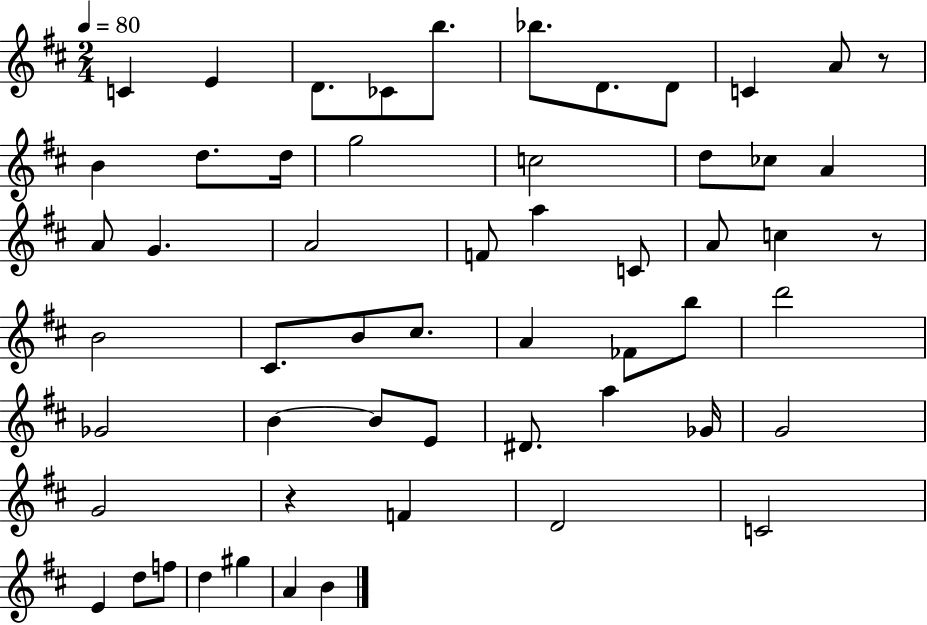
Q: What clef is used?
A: treble